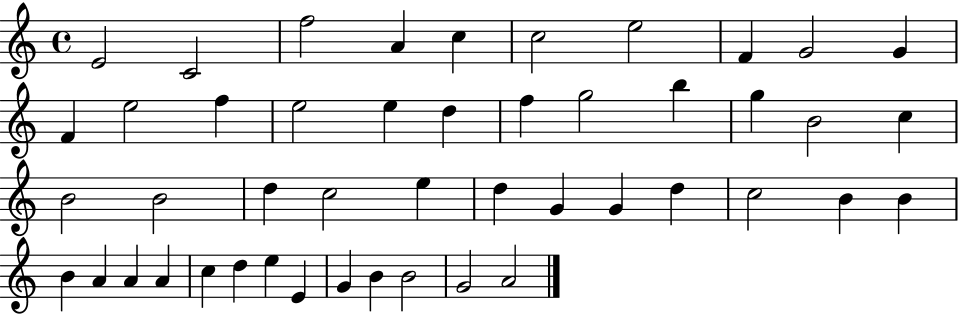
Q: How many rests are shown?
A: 0